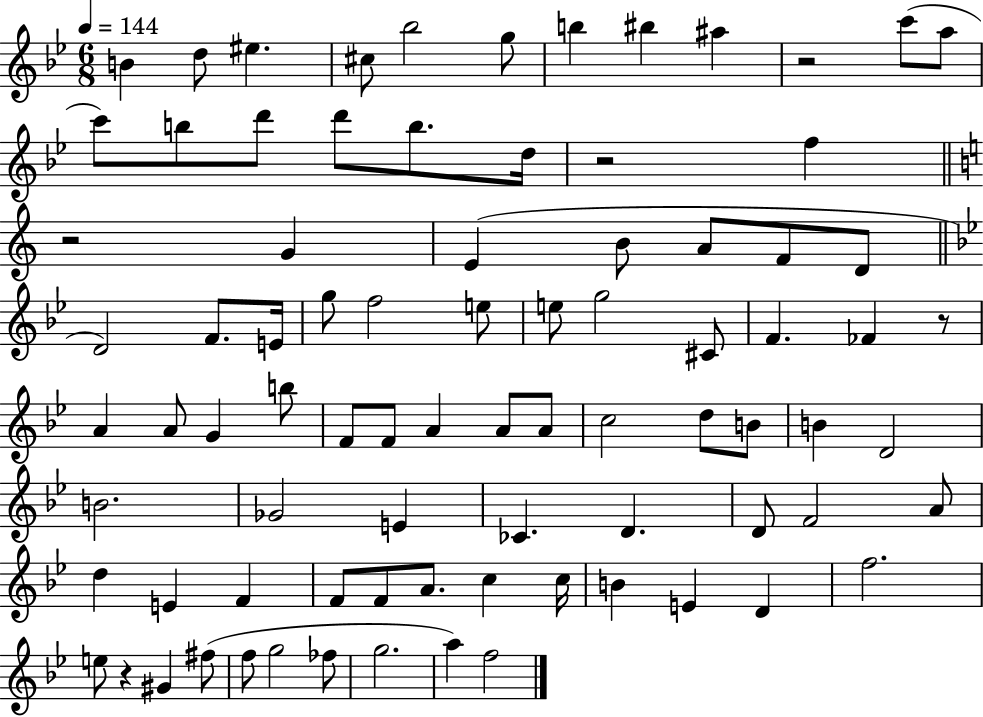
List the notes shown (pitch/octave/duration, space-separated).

B4/q D5/e E#5/q. C#5/e Bb5/h G5/e B5/q B#5/q A#5/q R/h C6/e A5/e C6/e B5/e D6/e D6/e B5/e. D5/s R/h F5/q R/h G4/q E4/q B4/e A4/e F4/e D4/e D4/h F4/e. E4/s G5/e F5/h E5/e E5/e G5/h C#4/e F4/q. Fb4/q R/e A4/q A4/e G4/q B5/e F4/e F4/e A4/q A4/e A4/e C5/h D5/e B4/e B4/q D4/h B4/h. Gb4/h E4/q Cb4/q. D4/q. D4/e F4/h A4/e D5/q E4/q F4/q F4/e F4/e A4/e. C5/q C5/s B4/q E4/q D4/q F5/h. E5/e R/q G#4/q F#5/e F5/e G5/h Fb5/e G5/h. A5/q F5/h